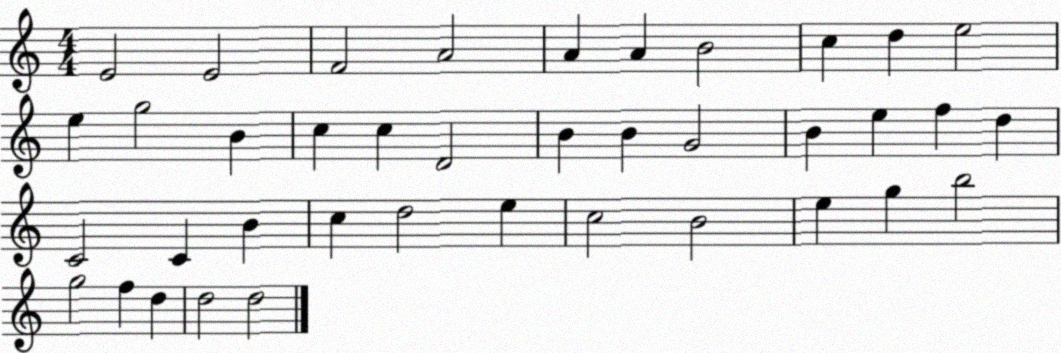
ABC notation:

X:1
T:
M:4/4
L:1/8
K:C
E4 E4 | F4 A4 | A2 A2 B4 | c2 d2 e4 |
e2 g4 B2 | c2 c2 D4 | B2 B2 G4 | B2 e2 f2 d2 |
C4 C2 B2 | c2 d4 e2 | c4 B4 | e2 g2 b4 |
g4 f2 d2 | d4 d4 |]